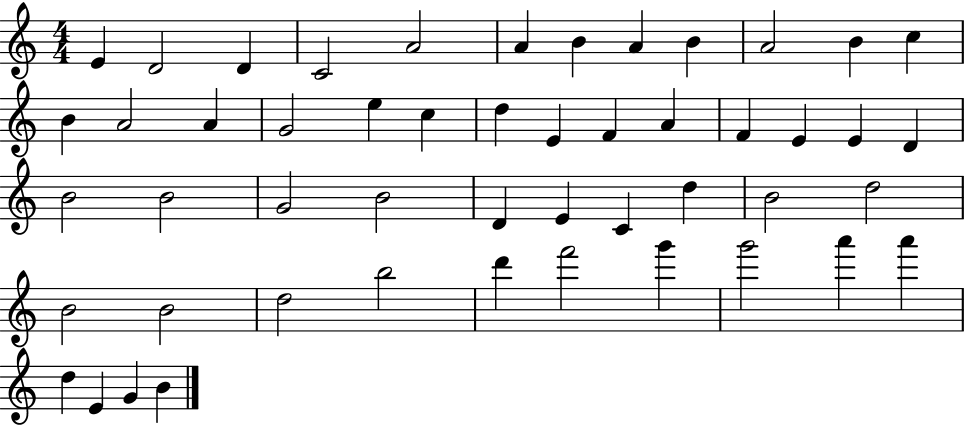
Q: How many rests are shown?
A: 0